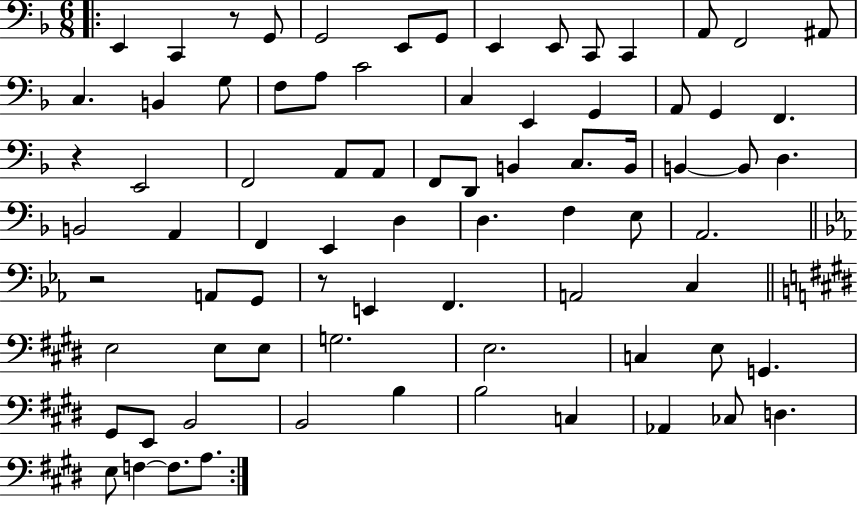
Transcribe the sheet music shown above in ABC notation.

X:1
T:
M:6/8
L:1/8
K:F clef=bass
|: E,,2 C,,2 z G,, | G,,4 E,, G,, | E,,2 E,, C,, C,,2 | A,, F,,4 ^A,, |
C,3 =B,,2 G, | F, A, C4 | C,2 E,,2 G,,2 | A,, G,,2 F,,3 |
z2 E,,4 | F,,4 A,, A,, | F,, D,, =B,,2 C,3/2 =B,,/2 | =B,,2- =B,, D,3 |
=B,,4 A,,2 | F,,2 E,,2 D,2 | D,3 F,2 E, | A,,6 ||
K:Eb clef=bass
z4 =A,, G,, | z =E,,2 F,,3 | =A,,4 C,2 ||
K:E clef=bass
E,4 E, E, | =G,6 | E,6 | =C,2 E, =G,,3 |
G,, E,, B,,4 | B,,4 B,2 | B,4 =C,2 | _A,,2 _C, =D,3 |
E, =F,2- =F,3/2 A,3/2 :|